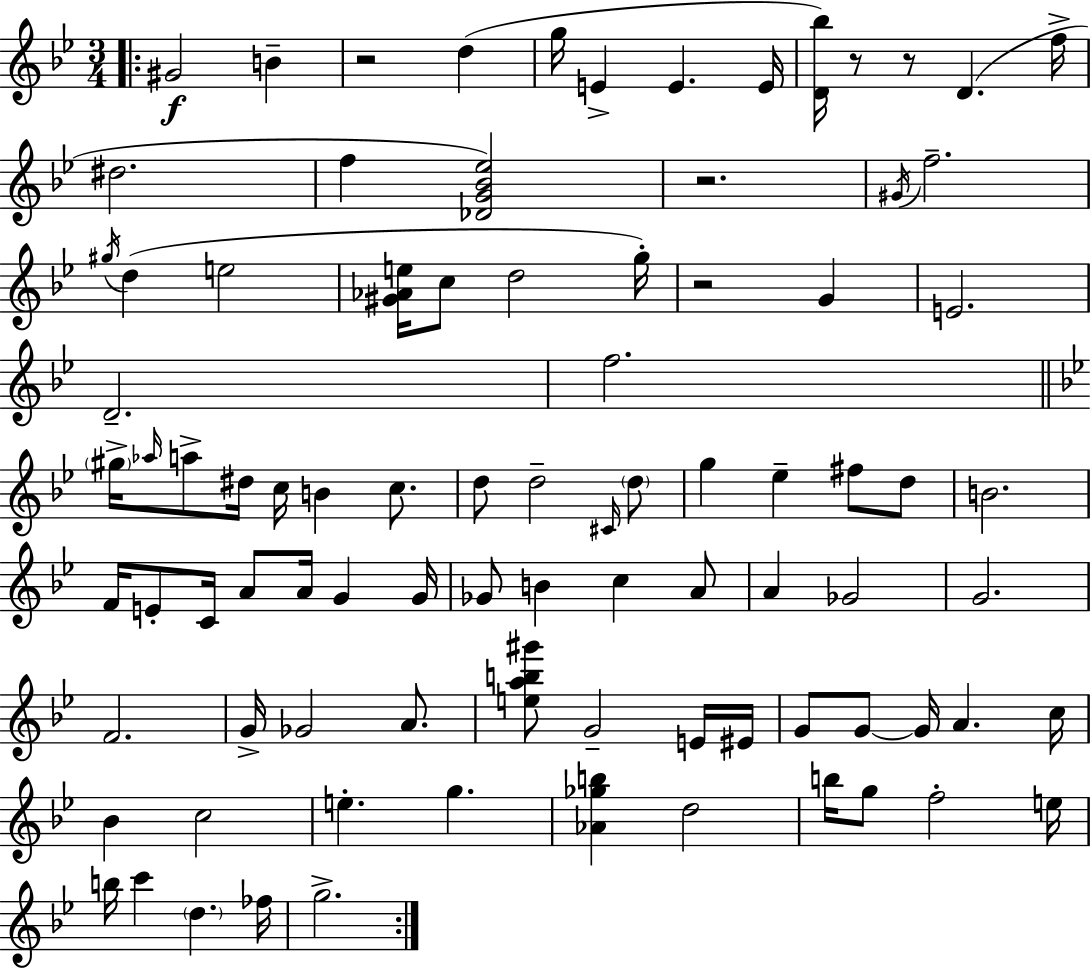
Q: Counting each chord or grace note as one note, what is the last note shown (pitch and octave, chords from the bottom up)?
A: G5